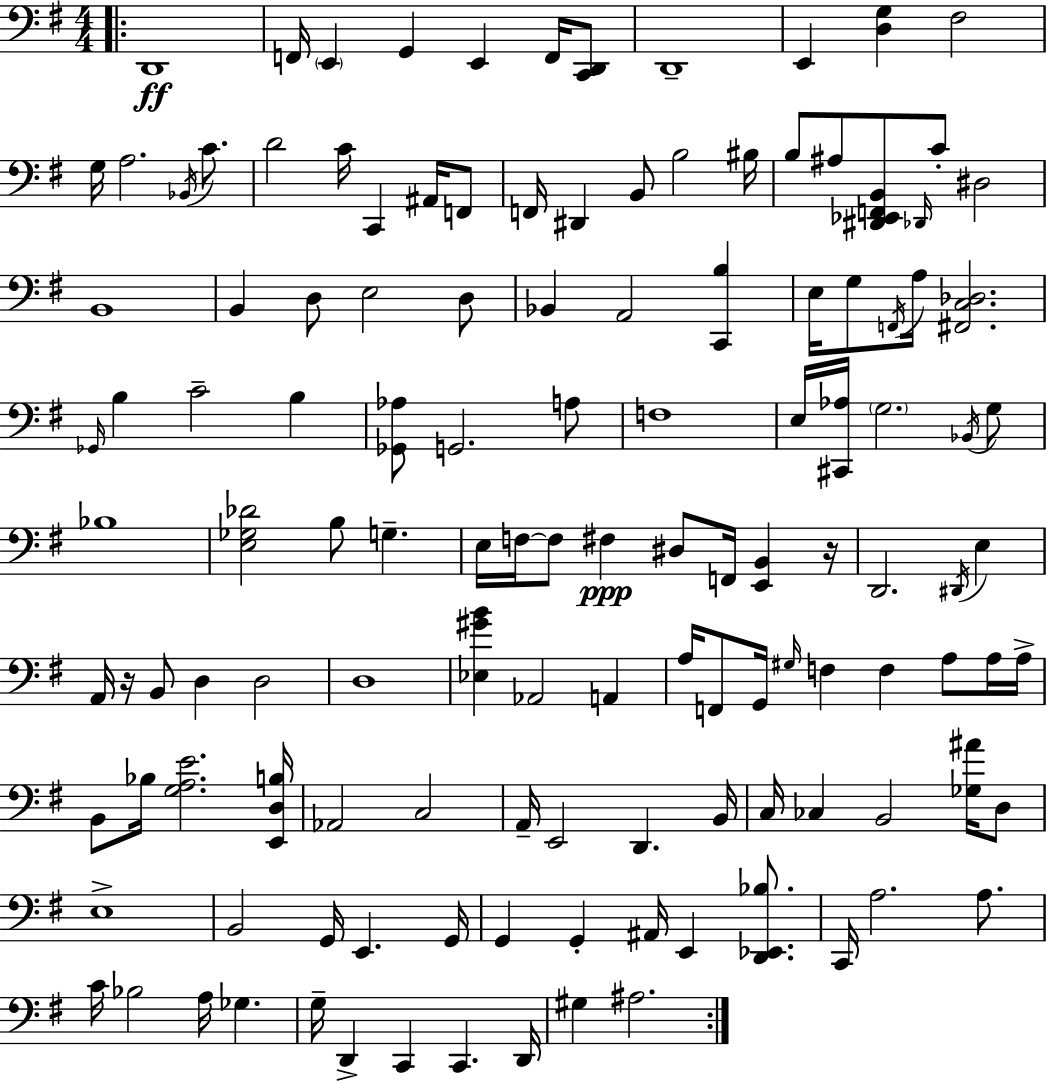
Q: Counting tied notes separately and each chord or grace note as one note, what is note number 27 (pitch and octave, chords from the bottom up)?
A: A#3